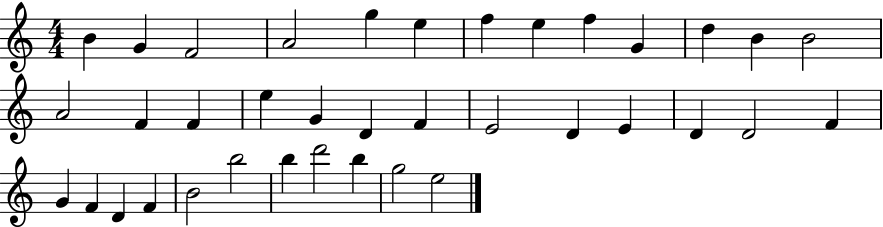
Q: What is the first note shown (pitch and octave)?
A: B4